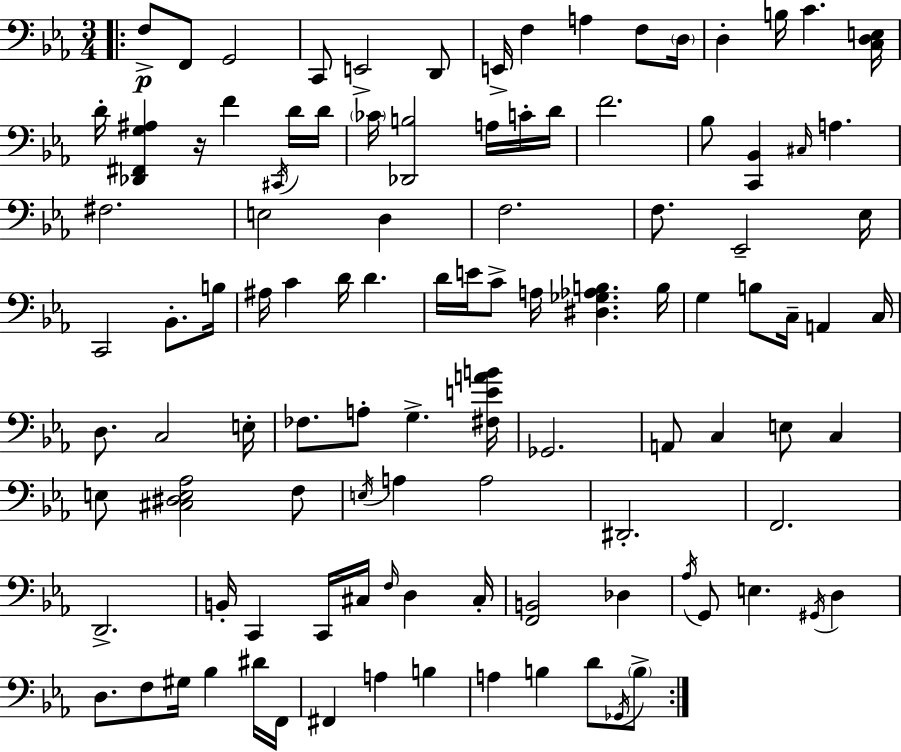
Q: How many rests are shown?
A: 1